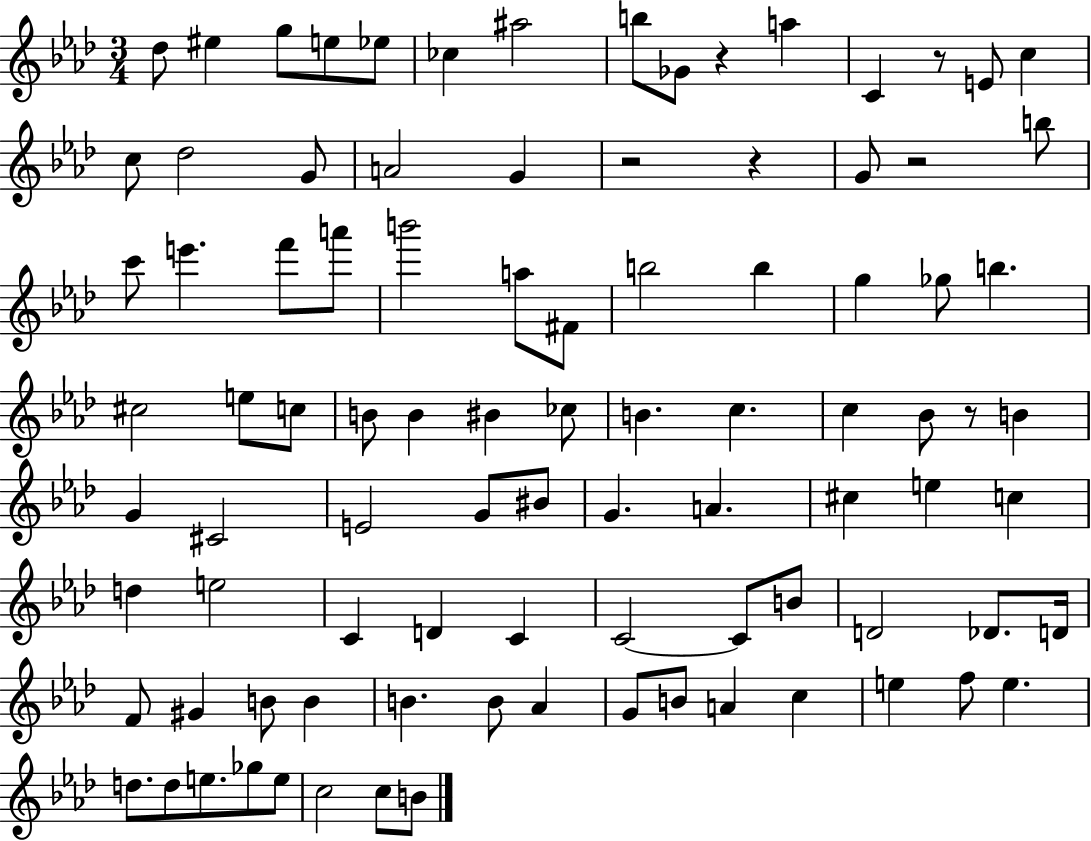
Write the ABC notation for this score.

X:1
T:
M:3/4
L:1/8
K:Ab
d ^e2 g =e _e | _c2 ^a4 | =b _G z2 =a2 | C2 z =E c2 |
c d4 G | =A4 G2 | z4 z2 | G z4 =b |
c' =e'3 f' =a' | =b'4 =a ^F | =b4 =b2 | g2 _g =b3 |
^c4 =e =c | =B =B2 ^B2 _c | =B3 c3 | c2 B z =B2 |
G2 ^C4 | =E4 G ^B | G3 =A3 | ^c2 =e2 =c2 |
=d2 =e4 | C2 =D2 C2 | C4- C =B | =D4 _D3/2 =D/2 |
F ^G2 =B =B2 | =B3 =B A2 | G =B =A2 c2 | =e2 f =e3 |
=d3/2 =d =e3/2 _g =e | c4 c =B |]